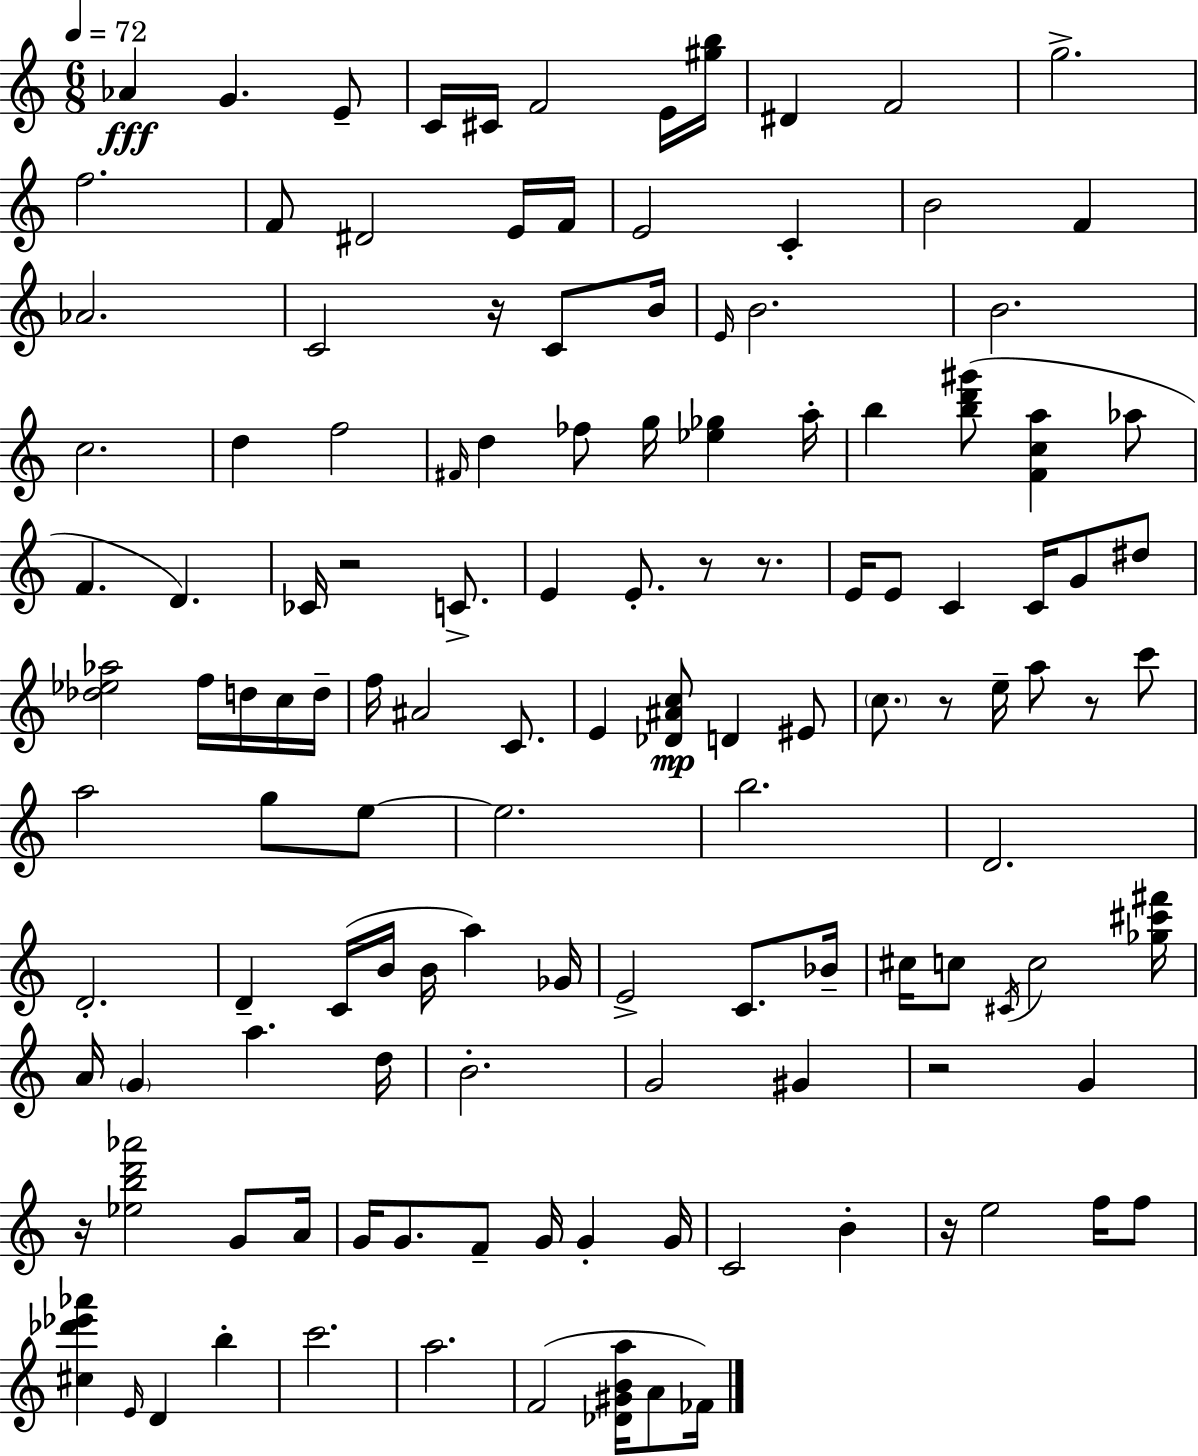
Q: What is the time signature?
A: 6/8